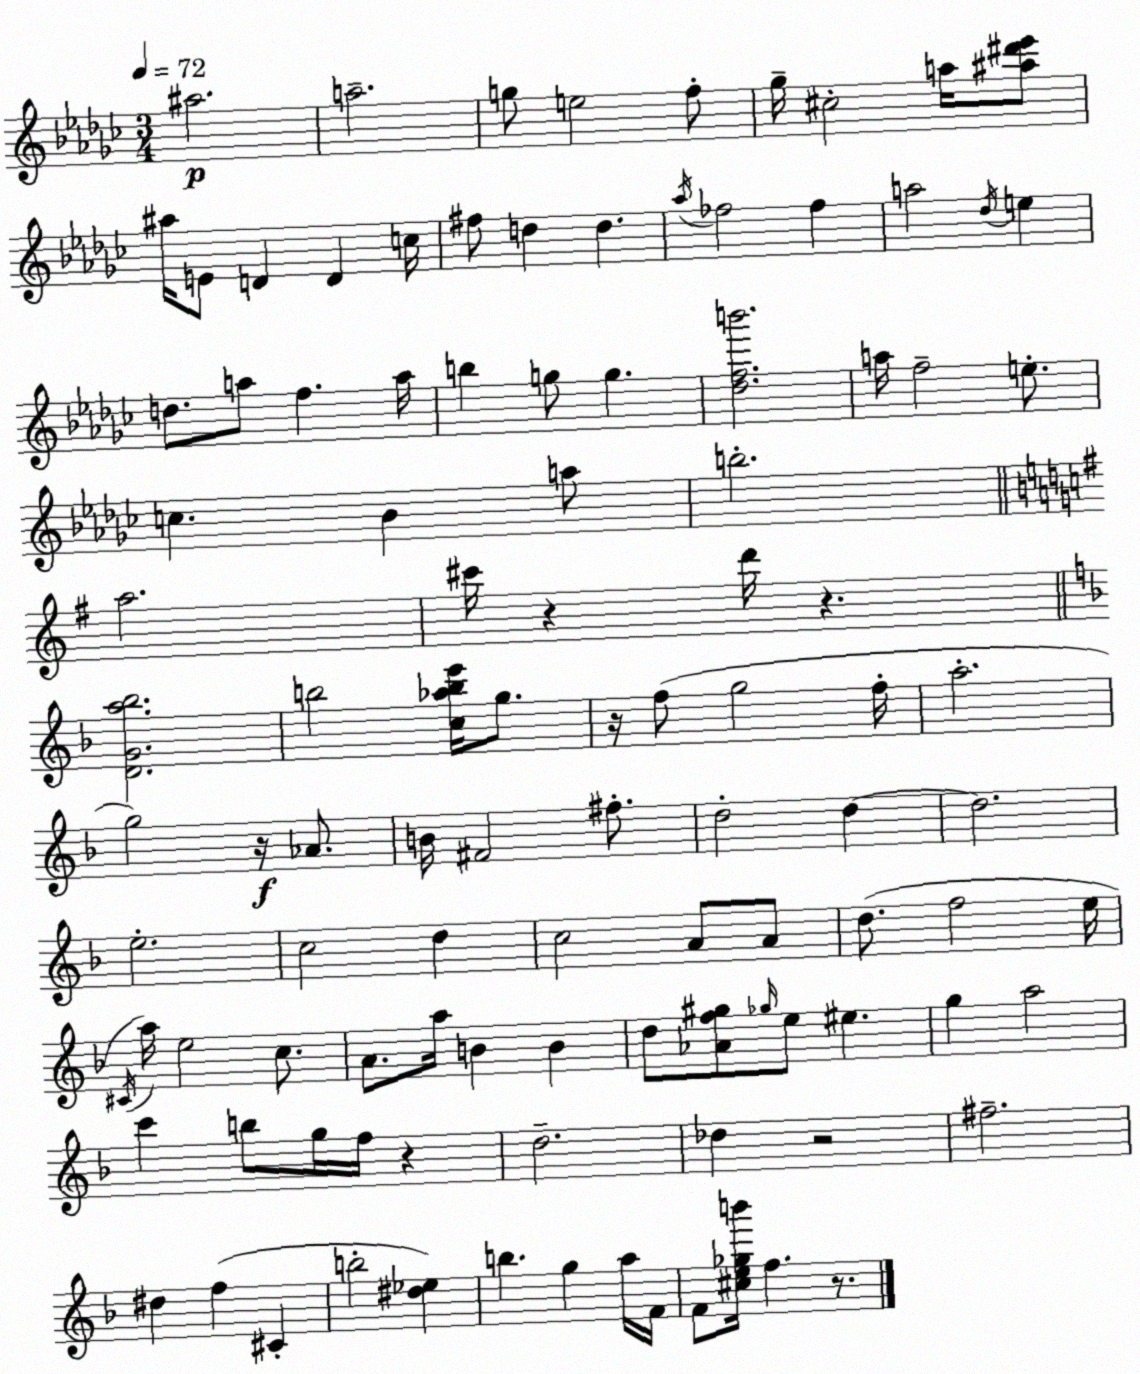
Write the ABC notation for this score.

X:1
T:
M:3/4
L:1/8
Q:1/4=72
K:Ebm
!p!^a6 | !tenuto!=a6 | =g =e4 .f | !tenuto!g/2 .^c4 =a/2 [^a^d'e'] |
^a/2 =E =D2 =D2 =c/2 | ^f =d2 =d3 | {/a/2} _f4 _f2 | =a4 {/d/2} =e2 |
=d3/2 =a f3 =a/2 | =b2 =g =g3 | [df=b']6 | =a/2 !tenuto!f4 .=e3/2 |
=c3 B2 =a | .=b6 ||
K:Em
a6 | ^c'/2 z2 d'/2 z3 ||
K:F
[DGab]6 | =b4 [c_a=be']/2 g3/2 | z/2 (f g4 .f/2 | .a6 |
g4) !f!z/2 _A3/2 | =B/2 ^F4 .^f3/2 | .d4 d2- | d6 |
.e6 | c4 d2 | c4 A A | (d3/2 f4 e/2 |
{/^C/2} a/2) e4 =c3/2 | A3/2 a/2 =B2 =B2 | d [_Af^g] {_g/2} e ^e3 | g2 a4 |
c'2 =b g/2 f/2 z2 | !tenuto!d6 | _d2 z4 | !tenuto!^f6 |
^d2 (f2 .^C2 | .=b4 [^d_e]2) | =b3 g2 a/2 F/2 | F [^ce_g=b']/2 f3 z3/2 |]